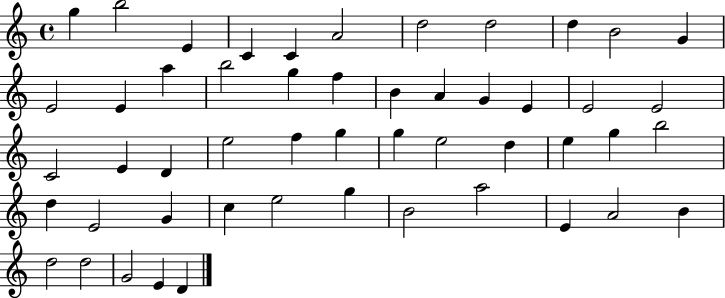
G5/q B5/h E4/q C4/q C4/q A4/h D5/h D5/h D5/q B4/h G4/q E4/h E4/q A5/q B5/h G5/q F5/q B4/q A4/q G4/q E4/q E4/h E4/h C4/h E4/q D4/q E5/h F5/q G5/q G5/q E5/h D5/q E5/q G5/q B5/h D5/q E4/h G4/q C5/q E5/h G5/q B4/h A5/h E4/q A4/h B4/q D5/h D5/h G4/h E4/q D4/q